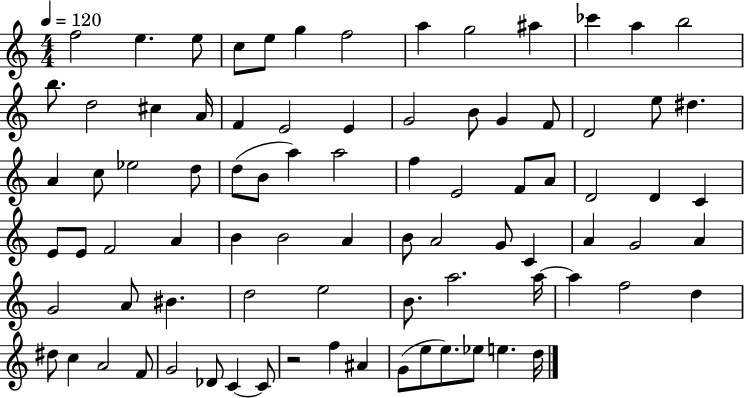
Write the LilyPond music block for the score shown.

{
  \clef treble
  \numericTimeSignature
  \time 4/4
  \key c \major
  \tempo 4 = 120
  f''2 e''4. e''8 | c''8 e''8 g''4 f''2 | a''4 g''2 ais''4 | ces'''4 a''4 b''2 | \break b''8. d''2 cis''4 a'16 | f'4 e'2 e'4 | g'2 b'8 g'4 f'8 | d'2 e''8 dis''4. | \break a'4 c''8 ees''2 d''8 | d''8( b'8 a''4) a''2 | f''4 e'2 f'8 a'8 | d'2 d'4 c'4 | \break e'8 e'8 f'2 a'4 | b'4 b'2 a'4 | b'8 a'2 g'8 c'4 | a'4 g'2 a'4 | \break g'2 a'8 bis'4. | d''2 e''2 | b'8. a''2. a''16~ | a''4 f''2 d''4 | \break dis''8 c''4 a'2 f'8 | g'2 des'8 c'4~ c'8 | r2 f''4 ais'4 | g'8( e''8 e''8.) ees''8 e''4. d''16 | \break \bar "|."
}